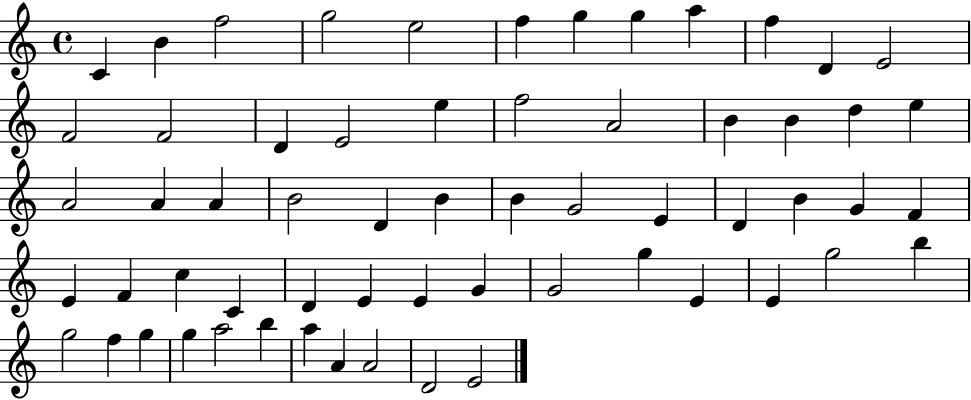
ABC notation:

X:1
T:
M:C
L:1/8
K:C
C2 B2 f4 | g4 e4 | f2 g2 g2 a2 | f2 D2 E4 |
F4 F4 | D2 E4 e2 | f4 A4 | B2 B2 d2 e2 |
A4 A2 A2 | B4 D2 B2 | B2 G4 E2 | D2 B2 G2 F2 |
E2 F2 c2 C2 | D2 E2 E2 G2 | G4 g2 E2 | E2 g4 b2 |
g4 f2 g2 | g2 a4 b2 | a2 A2 A4 | D4 E4 |]